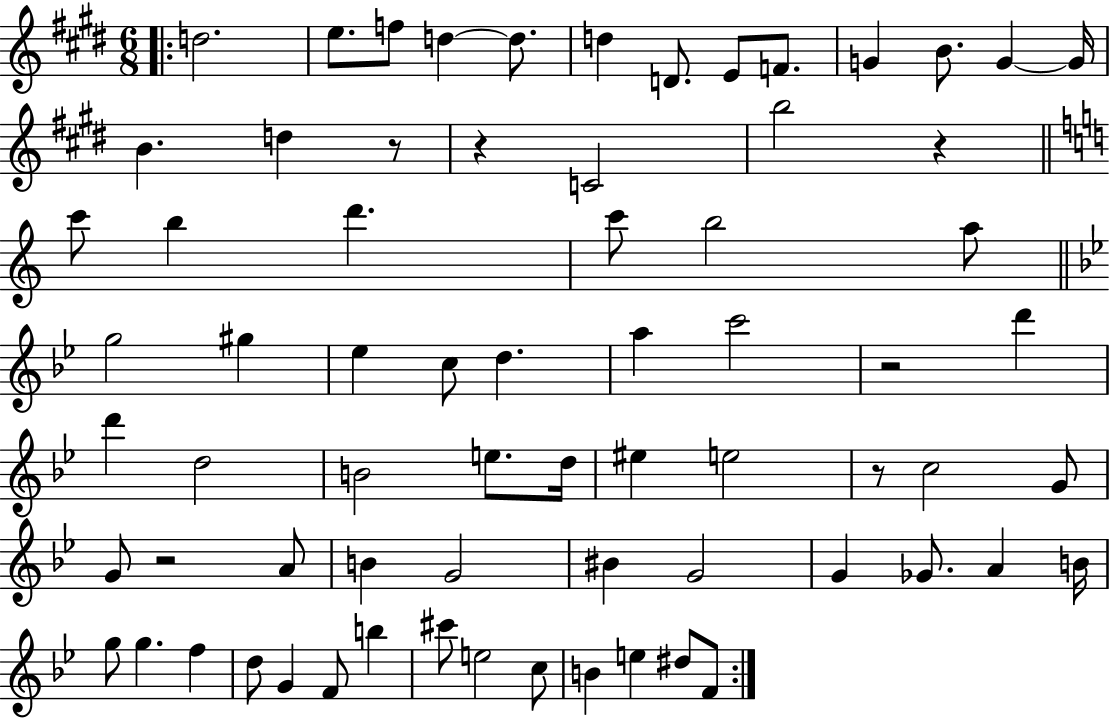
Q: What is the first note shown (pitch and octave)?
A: D5